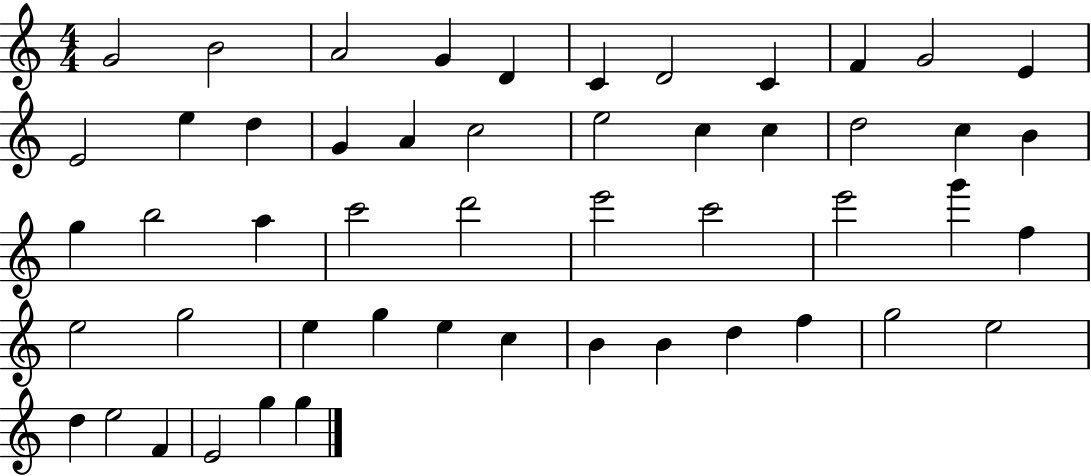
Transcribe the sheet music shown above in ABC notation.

X:1
T:
M:4/4
L:1/8
K:C
G4 B4 | A4 G2 D2 | C2 D4 C2 | F2 G4 E2 |
E4 e2 d2 | G2 A2 c4 | e4 c2 c2 | d4 c2 B2 |
g2 b4 a2 | c'4 d'4 | e'4 c'4 | e'4 g'2 f2 |
e4 g4 | e2 g2 e2 c2 | B2 B2 d2 f2 | g4 e4 |
d2 e4 F2 | E4 g2 g2 |]